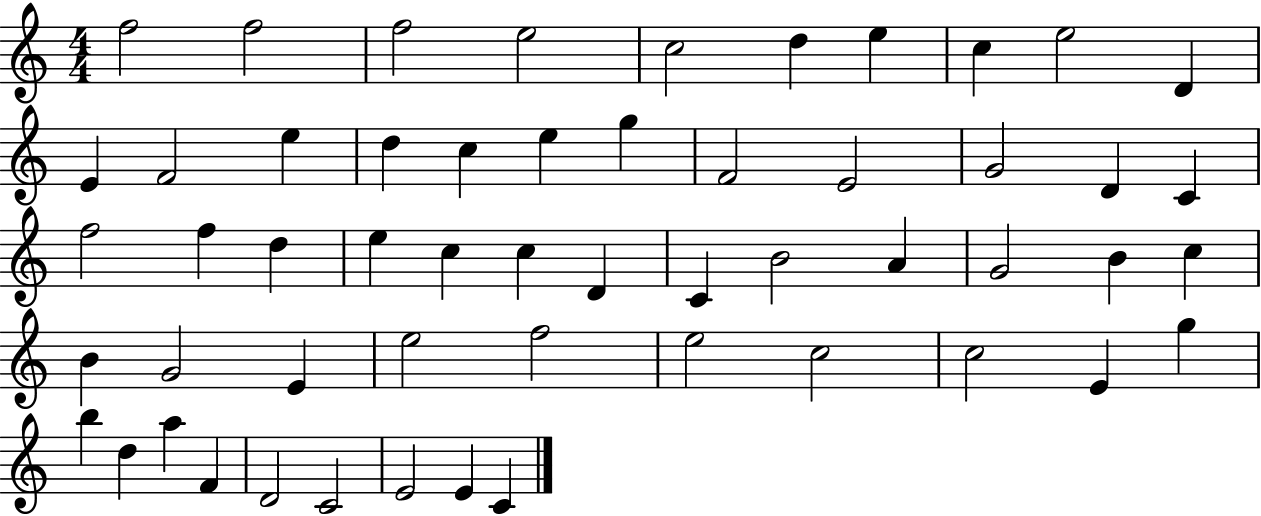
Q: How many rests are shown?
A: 0